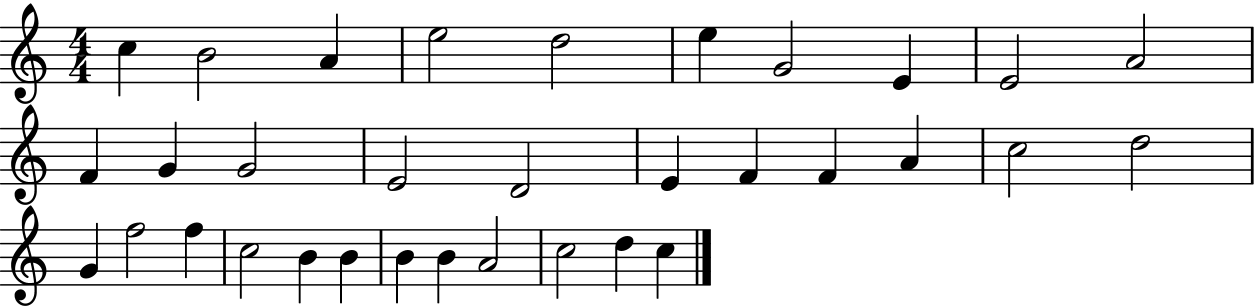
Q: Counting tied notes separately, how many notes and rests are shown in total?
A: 33